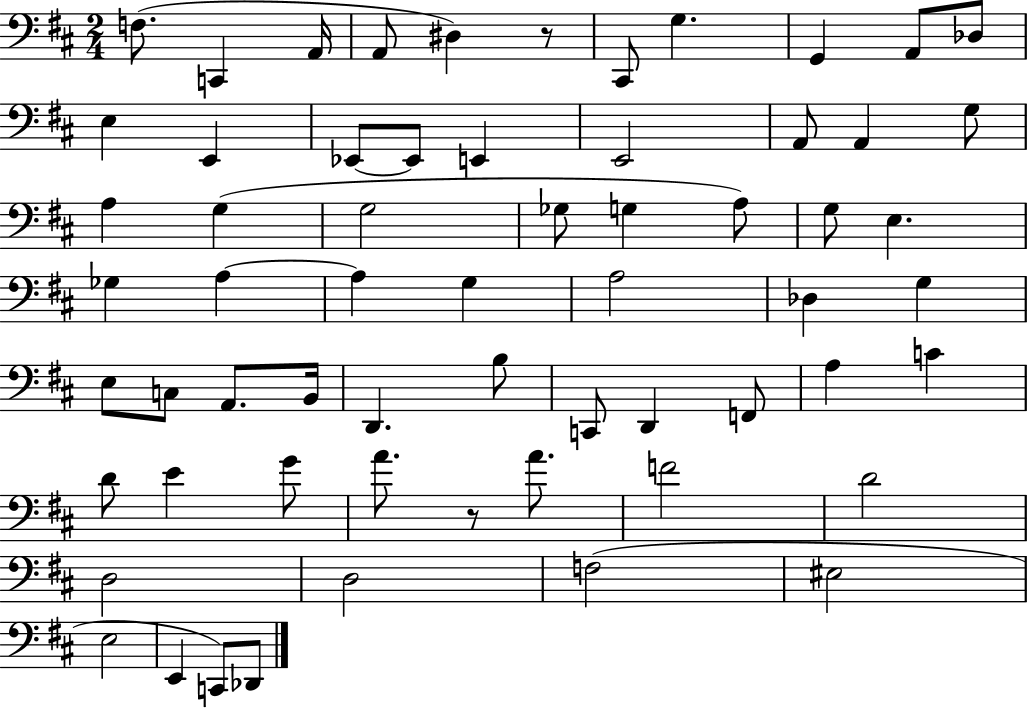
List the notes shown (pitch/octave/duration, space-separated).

F3/e. C2/q A2/s A2/e D#3/q R/e C#2/e G3/q. G2/q A2/e Db3/e E3/q E2/q Eb2/e Eb2/e E2/q E2/h A2/e A2/q G3/e A3/q G3/q G3/h Gb3/e G3/q A3/e G3/e E3/q. Gb3/q A3/q A3/q G3/q A3/h Db3/q G3/q E3/e C3/e A2/e. B2/s D2/q. B3/e C2/e D2/q F2/e A3/q C4/q D4/e E4/q G4/e A4/e. R/e A4/e. F4/h D4/h D3/h D3/h F3/h E#3/h E3/h E2/q C2/e Db2/e